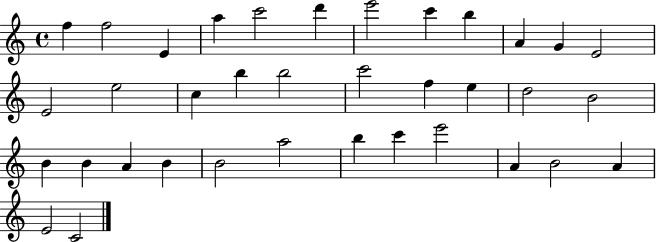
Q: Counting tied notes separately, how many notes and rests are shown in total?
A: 36